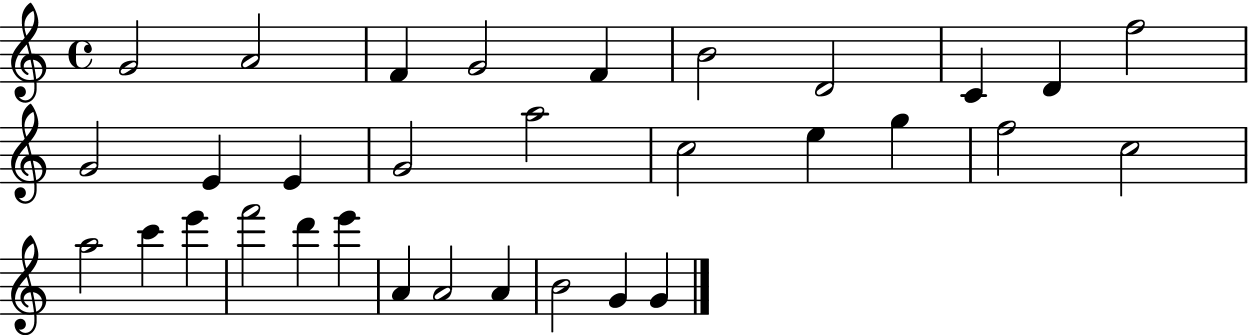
X:1
T:
M:C
L:1/8
K:C
G4 A4 | F2 G4 F2 | B4 D4 | C2 D2 f4 |
G4 E2 E2 | G4 a4 | c4 e2 g2 | f4 c4 |
a4 c'2 e'2 | f'4 d'2 e'2 | A2 A4 A2 | B4 G2 G2 |]